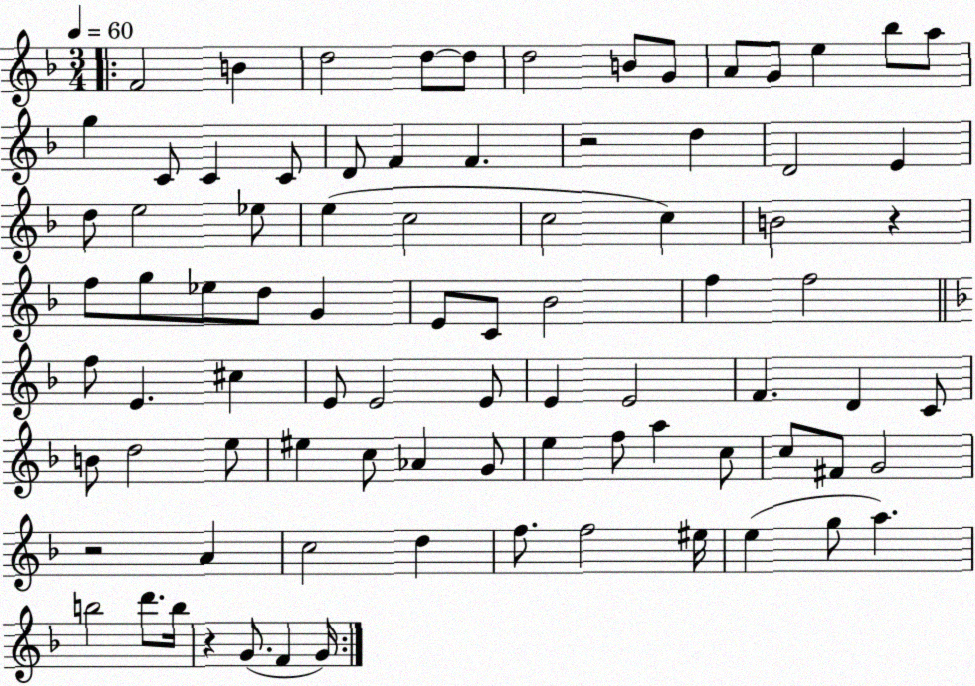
X:1
T:
M:3/4
L:1/8
Q:1/4=60
K:F
|: F4 =B2 | d4 d- d | d4 =B G | A G e2 b a |
g2 C C2 C | D F2 F3 | z4 d2 | D4 E2 |
d e4 _e | (e2 c4 | c4 c2) | =B4 z2 |
f g _e d G2 | E C B4 | f2 f4 ||
K:F
f E3 ^c2 | E E4 E | E2 E4 | F3 D2 C |
=B d4 e | ^e2 c _A2 G | e2 f a2 c | c ^F G4 |
z4 A2 | c4 d2 | f3/2 f4 ^e/2 | (e2 g a3) |
=b4 d'3/2 =b/2 | z2 (G3/2 F2 G/2) :|